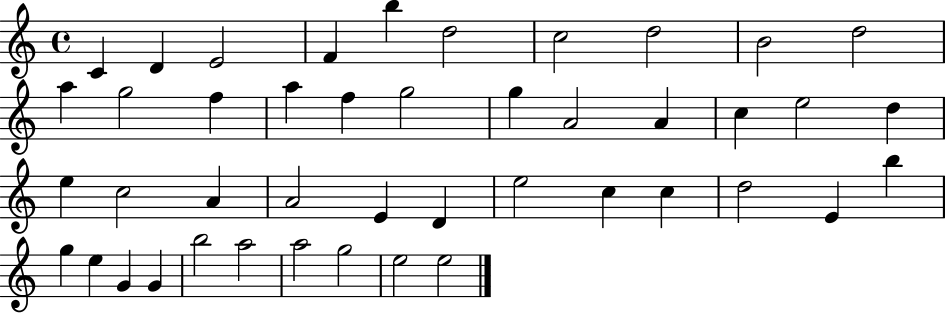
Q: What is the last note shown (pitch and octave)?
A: E5